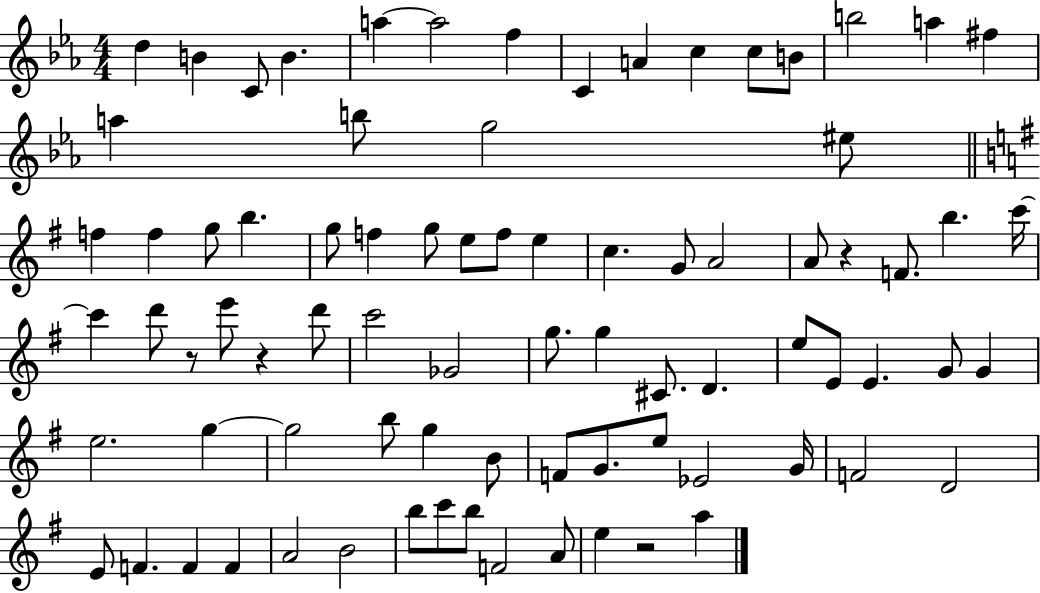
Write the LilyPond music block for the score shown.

{
  \clef treble
  \numericTimeSignature
  \time 4/4
  \key ees \major
  d''4 b'4 c'8 b'4. | a''4~ a''2 f''4 | c'4 a'4 c''4 c''8 b'8 | b''2 a''4 fis''4 | \break a''4 b''8 g''2 eis''8 | \bar "||" \break \key g \major f''4 f''4 g''8 b''4. | g''8 f''4 g''8 e''8 f''8 e''4 | c''4. g'8 a'2 | a'8 r4 f'8. b''4. c'''16~ | \break c'''4 d'''8 r8 e'''8 r4 d'''8 | c'''2 ges'2 | g''8. g''4 cis'8. d'4. | e''8 e'8 e'4. g'8 g'4 | \break e''2. g''4~ | g''2 b''8 g''4 b'8 | f'8 g'8. e''8 ees'2 g'16 | f'2 d'2 | \break e'8 f'4. f'4 f'4 | a'2 b'2 | b''8 c'''8 b''8 f'2 a'8 | e''4 r2 a''4 | \break \bar "|."
}